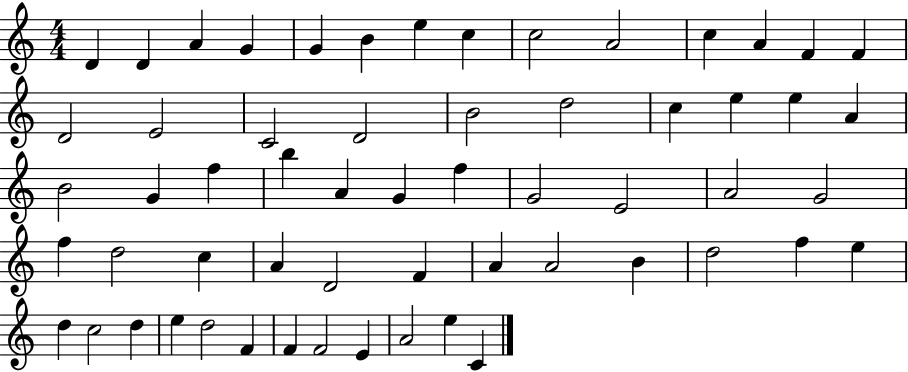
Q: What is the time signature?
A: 4/4